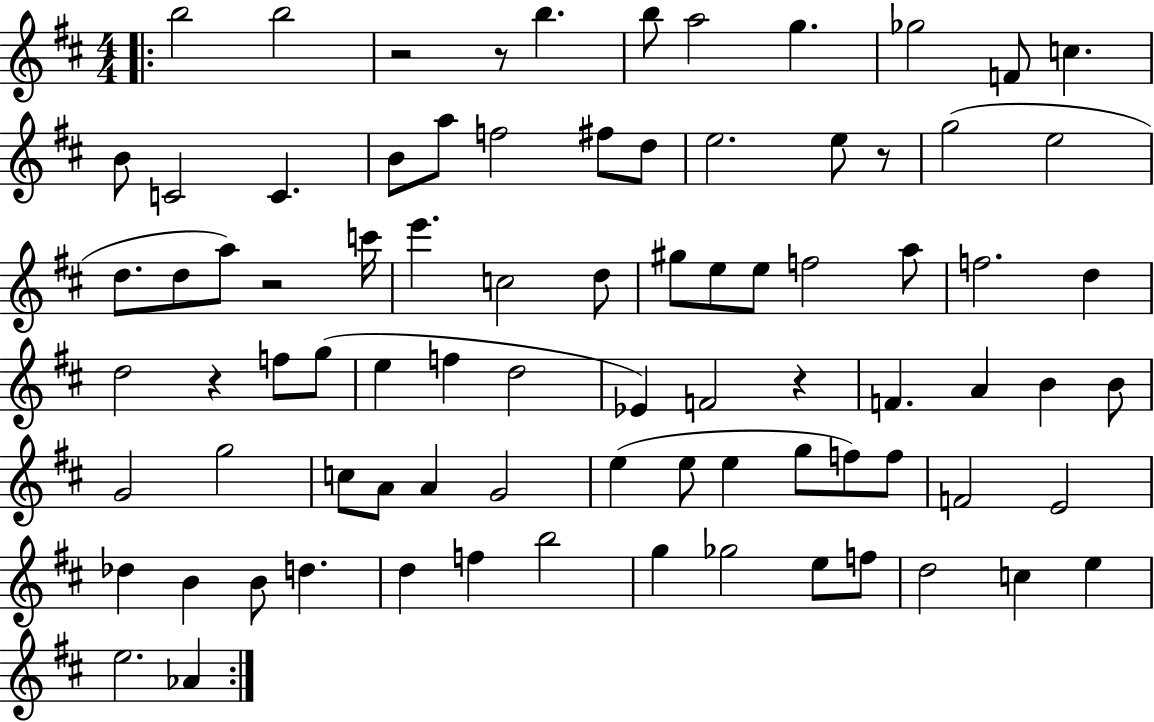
B5/h B5/h R/h R/e B5/q. B5/e A5/h G5/q. Gb5/h F4/e C5/q. B4/e C4/h C4/q. B4/e A5/e F5/h F#5/e D5/e E5/h. E5/e R/e G5/h E5/h D5/e. D5/e A5/e R/h C6/s E6/q. C5/h D5/e G#5/e E5/e E5/e F5/h A5/e F5/h. D5/q D5/h R/q F5/e G5/e E5/q F5/q D5/h Eb4/q F4/h R/q F4/q. A4/q B4/q B4/e G4/h G5/h C5/e A4/e A4/q G4/h E5/q E5/e E5/q G5/e F5/e F5/e F4/h E4/h Db5/q B4/q B4/e D5/q. D5/q F5/q B5/h G5/q Gb5/h E5/e F5/e D5/h C5/q E5/q E5/h. Ab4/q